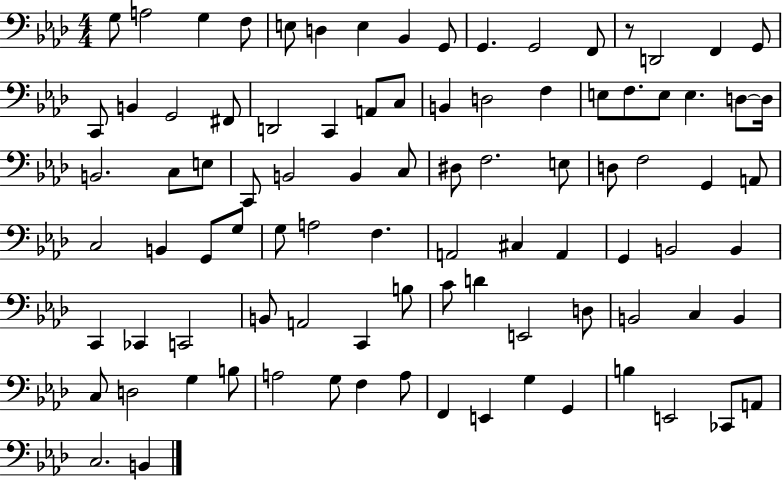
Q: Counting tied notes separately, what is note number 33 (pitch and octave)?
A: B2